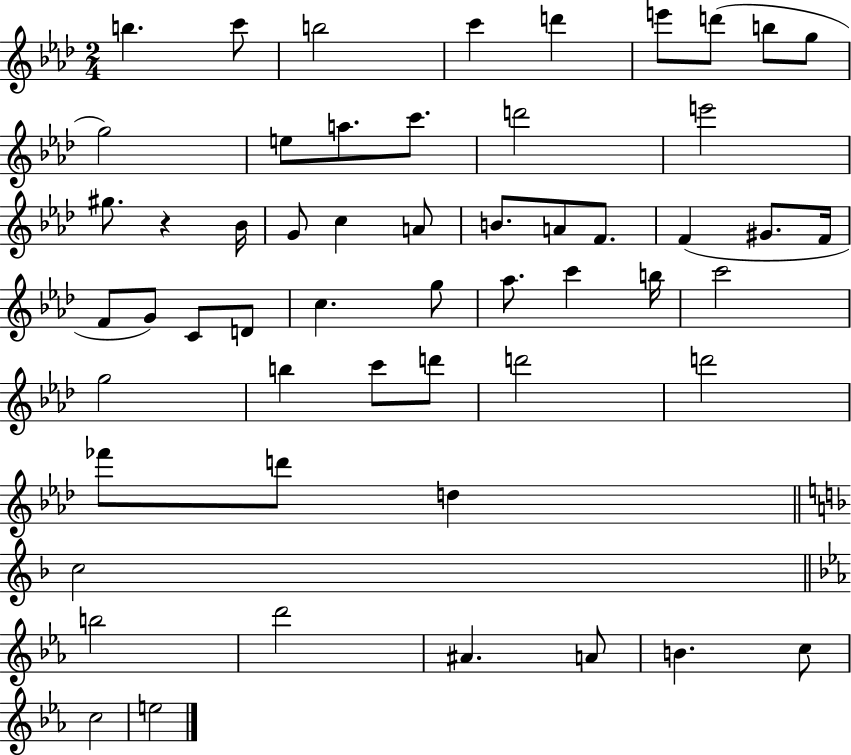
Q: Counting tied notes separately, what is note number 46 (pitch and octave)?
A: C5